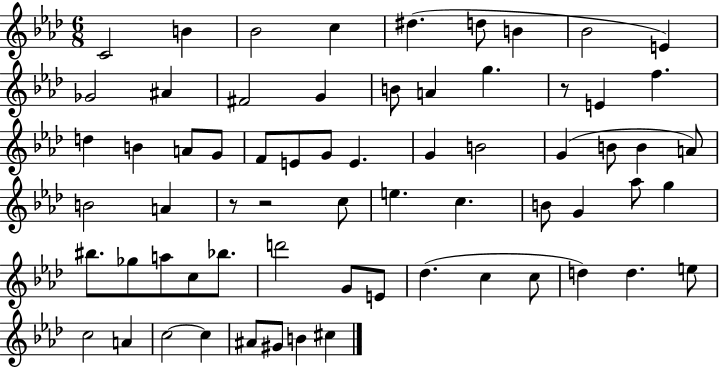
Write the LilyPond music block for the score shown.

{
  \clef treble
  \numericTimeSignature
  \time 6/8
  \key aes \major
  c'2 b'4 | bes'2 c''4 | dis''4.( d''8 b'4 | bes'2 e'4) | \break ges'2 ais'4 | fis'2 g'4 | b'8 a'4 g''4. | r8 e'4 f''4. | \break d''4 b'4 a'8 g'8 | f'8 e'8 g'8 e'4. | g'4 b'2 | g'4( b'8 b'4 a'8) | \break b'2 a'4 | r8 r2 c''8 | e''4. c''4. | b'8 g'4 aes''8 g''4 | \break bis''8. ges''8 a''8 c''8 bes''8. | d'''2 g'8 e'8 | des''4.( c''4 c''8 | d''4) d''4. e''8 | \break c''2 a'4 | c''2~ c''4 | ais'8 gis'8 b'4 cis''4 | \bar "|."
}